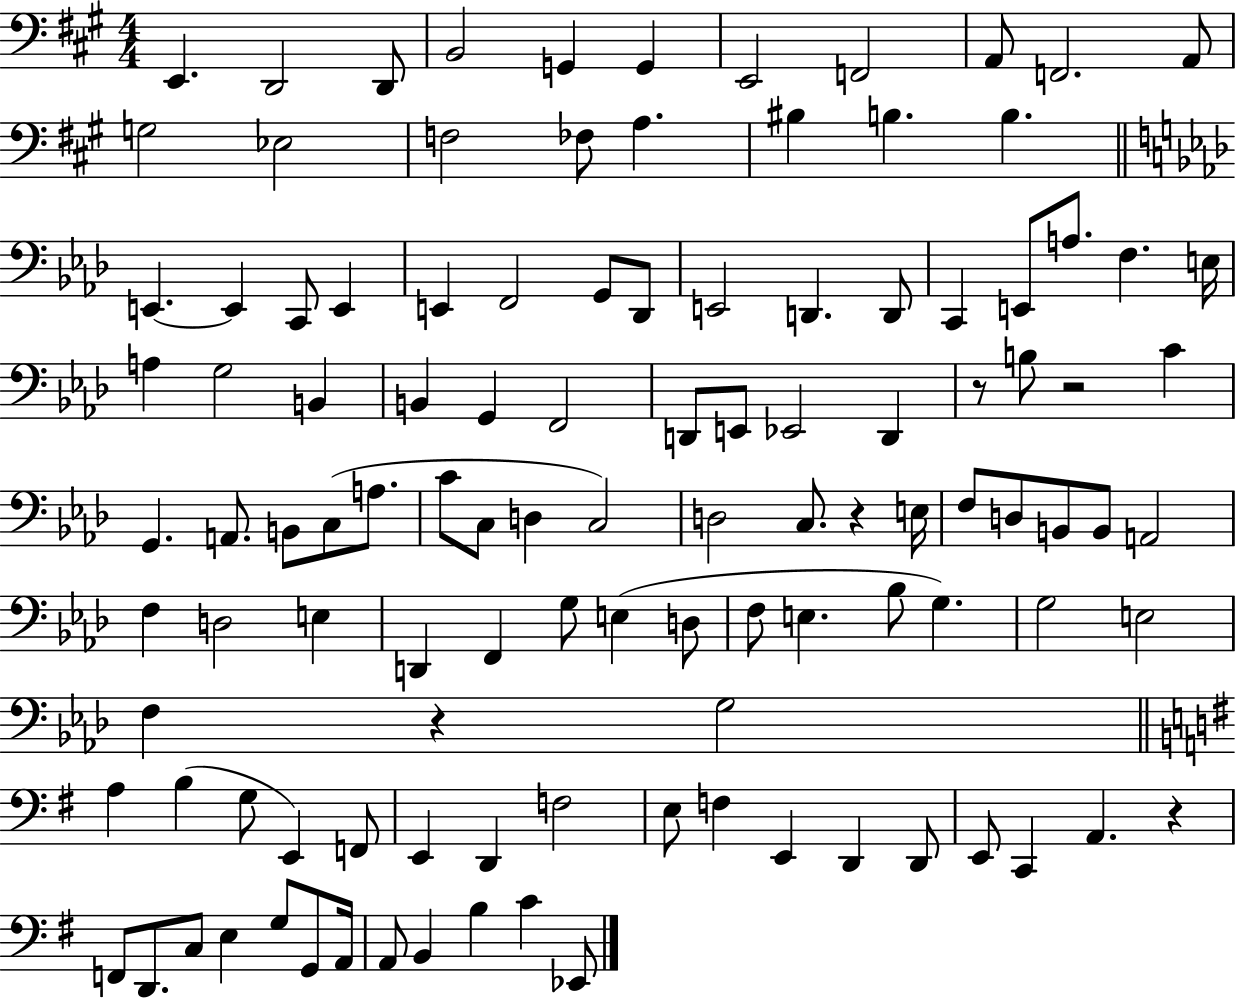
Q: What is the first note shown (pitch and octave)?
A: E2